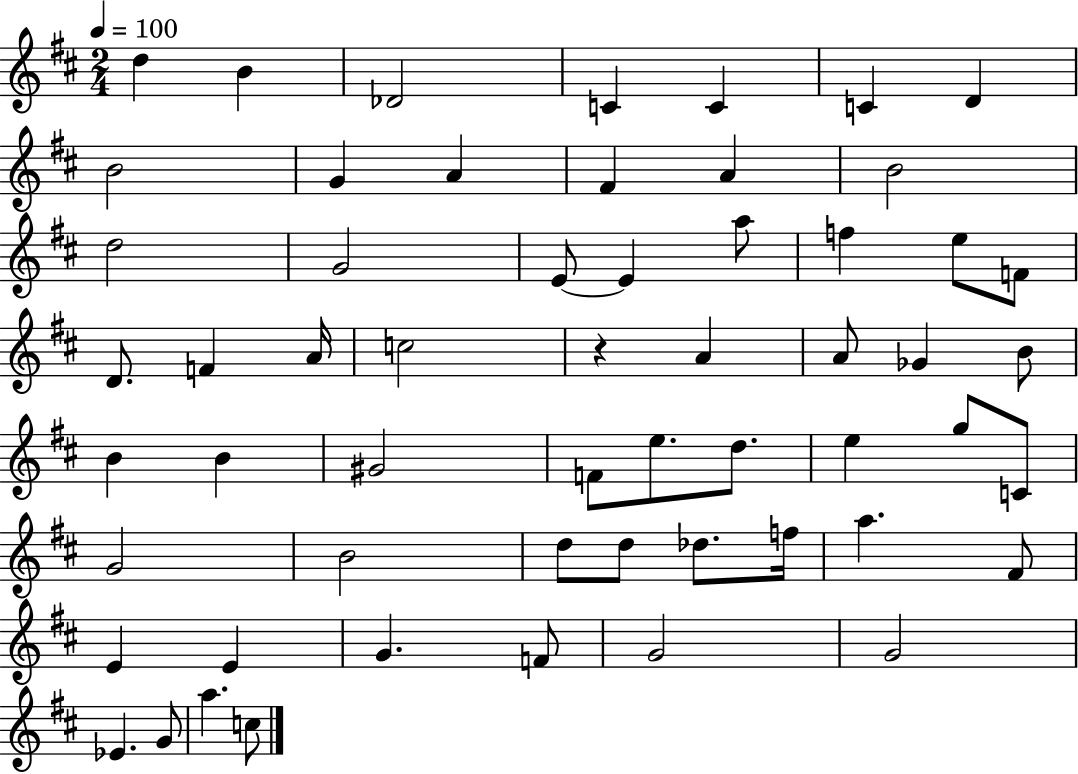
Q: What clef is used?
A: treble